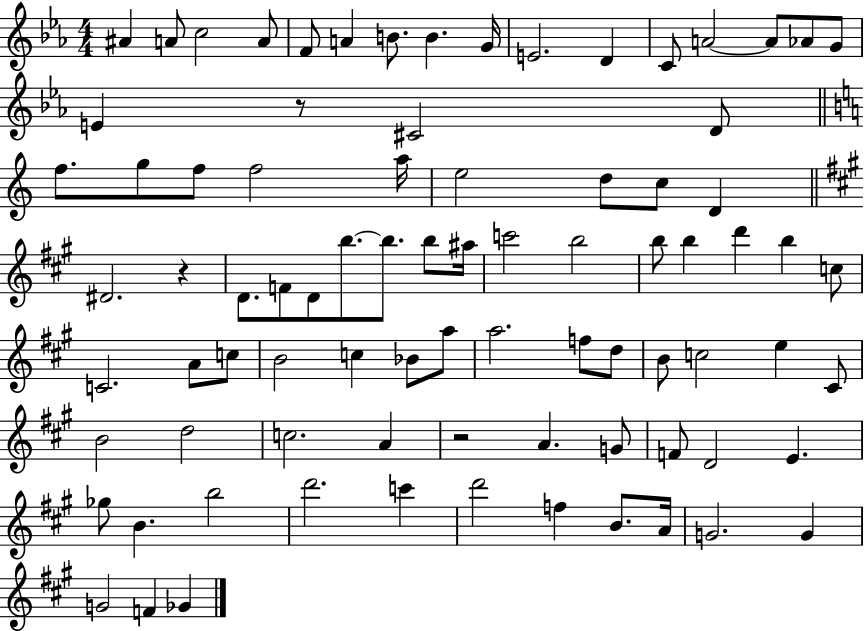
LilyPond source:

{
  \clef treble
  \numericTimeSignature
  \time 4/4
  \key ees \major
  ais'4 a'8 c''2 a'8 | f'8 a'4 b'8. b'4. g'16 | e'2. d'4 | c'8 a'2~ a'8 aes'8 g'8 | \break e'4 r8 cis'2 d'8 | \bar "||" \break \key a \minor f''8. g''8 f''8 f''2 a''16 | e''2 d''8 c''8 d'4 | \bar "||" \break \key a \major dis'2. r4 | d'8. f'8 d'8 b''8.~ b''8. b''8 ais''16 | c'''2 b''2 | b''8 b''4 d'''4 b''4 c''8 | \break c'2. a'8 c''8 | b'2 c''4 bes'8 a''8 | a''2. f''8 d''8 | b'8 c''2 e''4 cis'8 | \break b'2 d''2 | c''2. a'4 | r2 a'4. g'8 | f'8 d'2 e'4. | \break ges''8 b'4. b''2 | d'''2. c'''4 | d'''2 f''4 b'8. a'16 | g'2. g'4 | \break g'2 f'4 ges'4 | \bar "|."
}